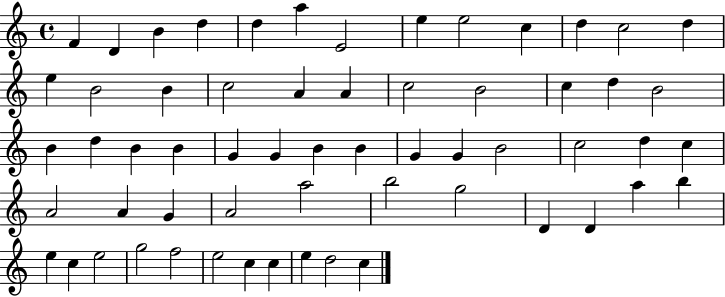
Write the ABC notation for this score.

X:1
T:
M:C
L:1/8
K:C
F2 D2 B2 d2 | d2 a2 E4 | e2 e4 c2 | d2 c4 d2 |
e2 B4 B2 | c4 A2 A2 | c4 B4 | c2 d2 B4 |
B2 d2 B2 B2 | G2 G2 B2 B2 | G2 G2 B4 | c4 d2 c2 |
A4 A2 G2 | A4 a4 | b4 g4 | D2 D2 a2 b2 |
e2 c2 e4 | g4 f4 | e4 c2 c2 | e2 d4 c2 |]